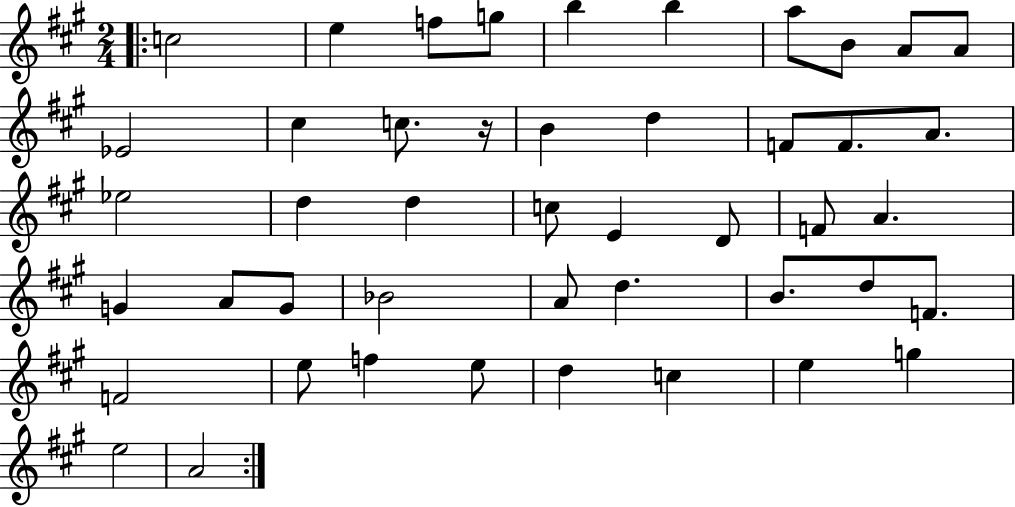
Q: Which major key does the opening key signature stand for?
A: A major